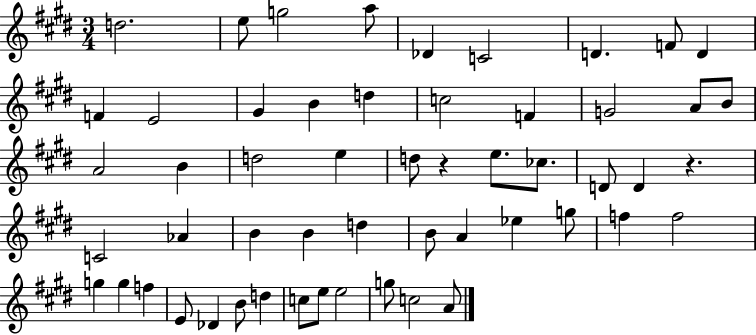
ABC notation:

X:1
T:
M:3/4
L:1/8
K:E
=d6 | e =g4 a | _D2 =C4 | =D3 =F =D2 |
=F2 E4 | G2 B2 =d2 | =c4 =F2 | =G4 A B |
A4 B2 | =d4 e2 | =d z2 e3/2 _c3/2 | =D =D2 z3 |
=C4 _A2 | B2 B2 =d2 | B A2 _e2 =g | =f2 =f4 |
=g2 =g2 =f2 | E _D2 B =d2 | =c e e4 | =g =c4 A |]